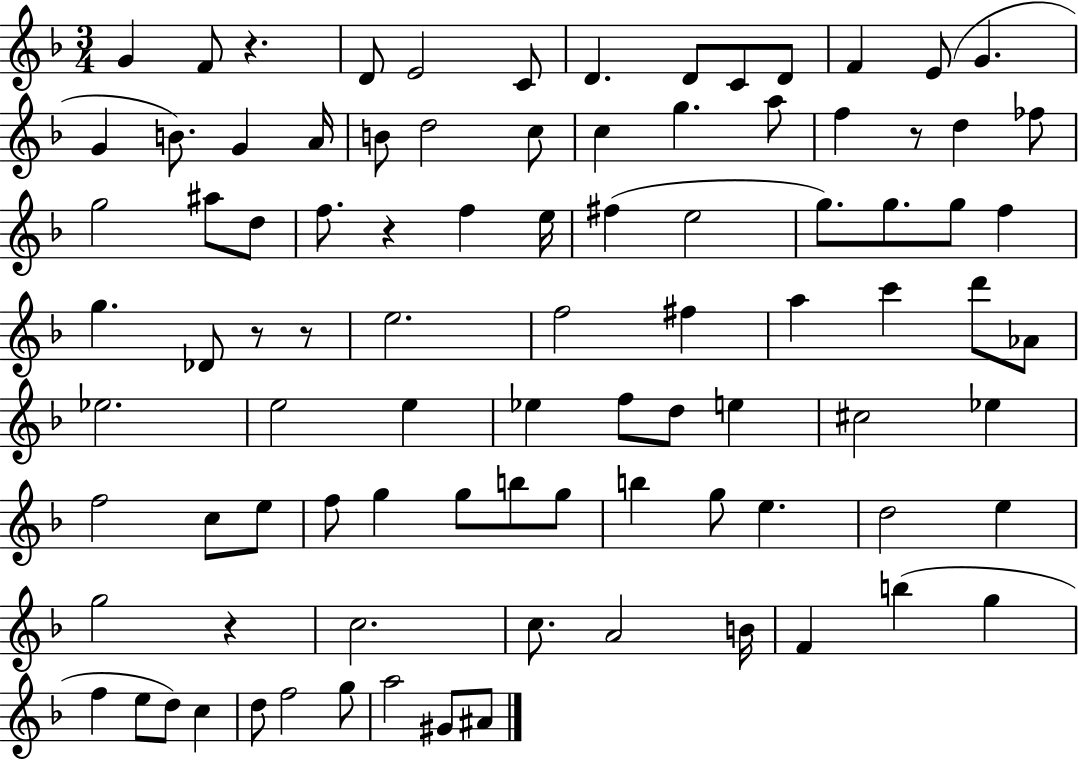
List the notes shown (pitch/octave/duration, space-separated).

G4/q F4/e R/q. D4/e E4/h C4/e D4/q. D4/e C4/e D4/e F4/q E4/e G4/q. G4/q B4/e. G4/q A4/s B4/e D5/h C5/e C5/q G5/q. A5/e F5/q R/e D5/q Fb5/e G5/h A#5/e D5/e F5/e. R/q F5/q E5/s F#5/q E5/h G5/e. G5/e. G5/e F5/q G5/q. Db4/e R/e R/e E5/h. F5/h F#5/q A5/q C6/q D6/e Ab4/e Eb5/h. E5/h E5/q Eb5/q F5/e D5/e E5/q C#5/h Eb5/q F5/h C5/e E5/e F5/e G5/q G5/e B5/e G5/e B5/q G5/e E5/q. D5/h E5/q G5/h R/q C5/h. C5/e. A4/h B4/s F4/q B5/q G5/q F5/q E5/e D5/e C5/q D5/e F5/h G5/e A5/h G#4/e A#4/e